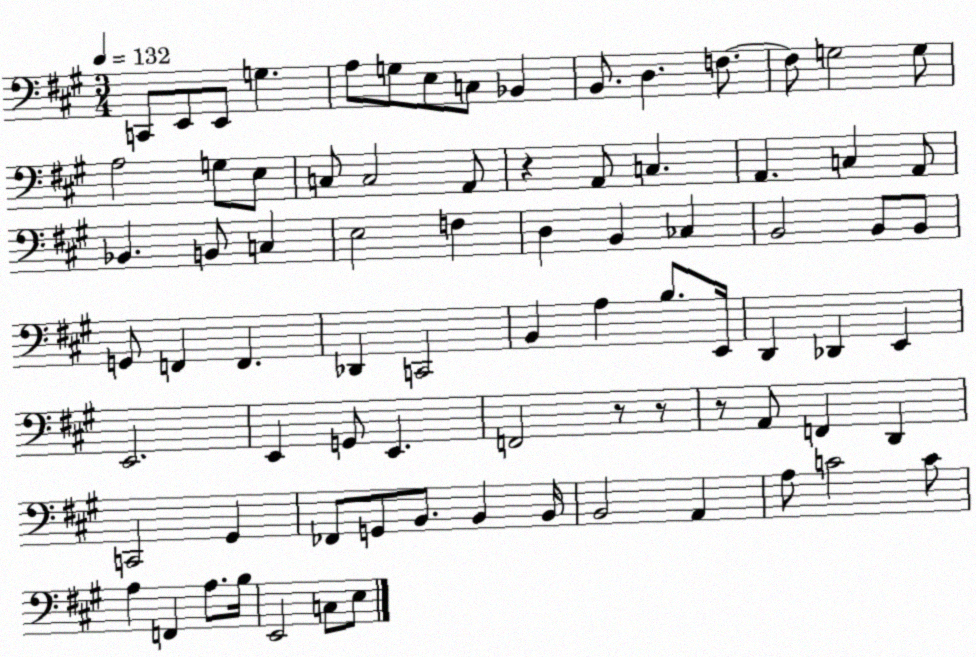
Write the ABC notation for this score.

X:1
T:
M:3/4
L:1/8
Q:1/4=132
K:A clef=bass
=C,, E,, E,, =G,3 | A, =G, E, =C, _B,,2 | B,,3/2 D,3 =F,3/2- | =F, =G,4 =G, |
A,4 =G, E, | =C, =C,4 A,, | z2 A,, =C,3 | A,,3 =C,2 A,, |
_B,,3 =B,, =C,2 | E,4 =F,2 | D,2 B,,2 _C,2 | B,,4 B,, B,, |
=G,, =F,,2 =F,,3 | _D,,2 =C,,4 | B,,2 A,2 B,3/2 E,,/2 | D,,2 _D,,2 E,,2 |
E,,6 | E,,2 =G,, E,,3 | =F,,4 z z | z A,, =F,,2 D,,2 |
=C,,4 G,,2 | _F,, =G,, B,,3/2 B,,2 B,,/2 | B,,4 A,,2 | A, =C4 =C |
A,2 =F,,2 A,3/2 B,/2 | E,,4 =C, E, |]